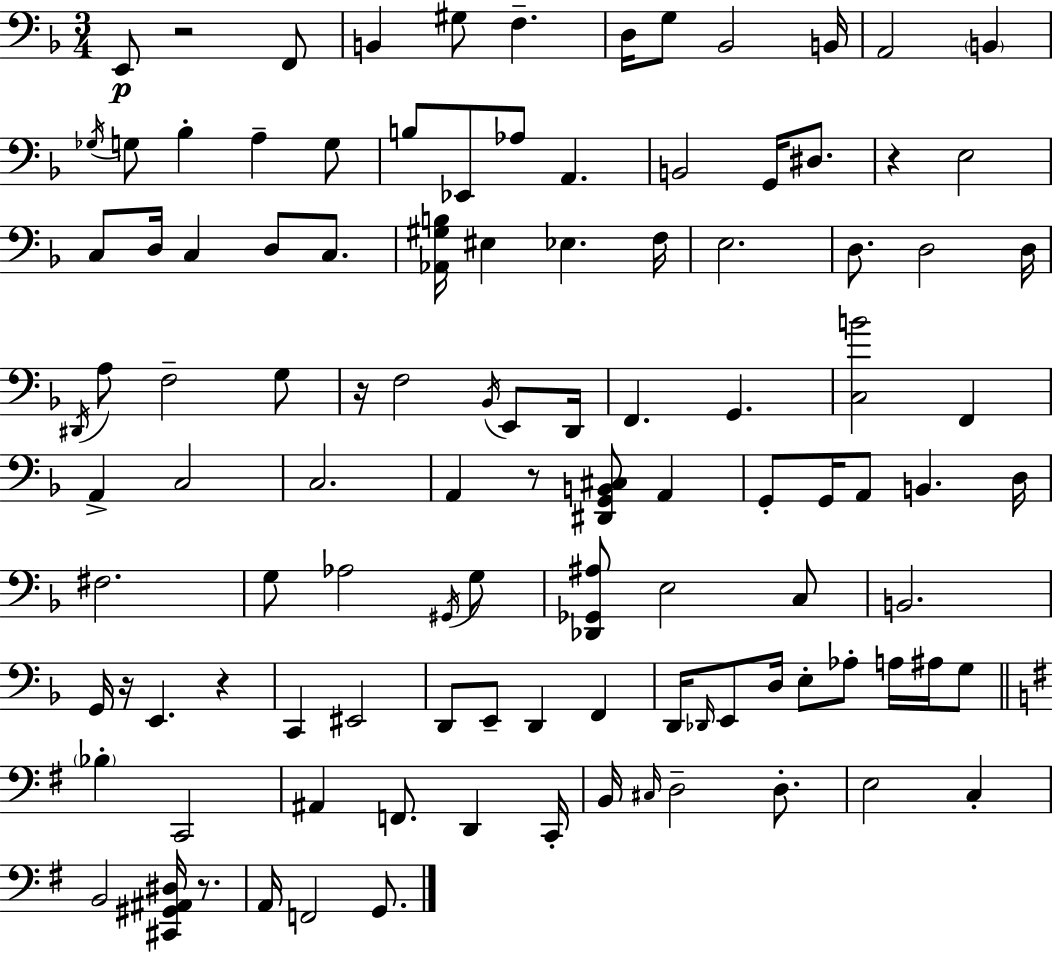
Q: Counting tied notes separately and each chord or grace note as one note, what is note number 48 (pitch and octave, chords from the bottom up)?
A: [C3,B4]